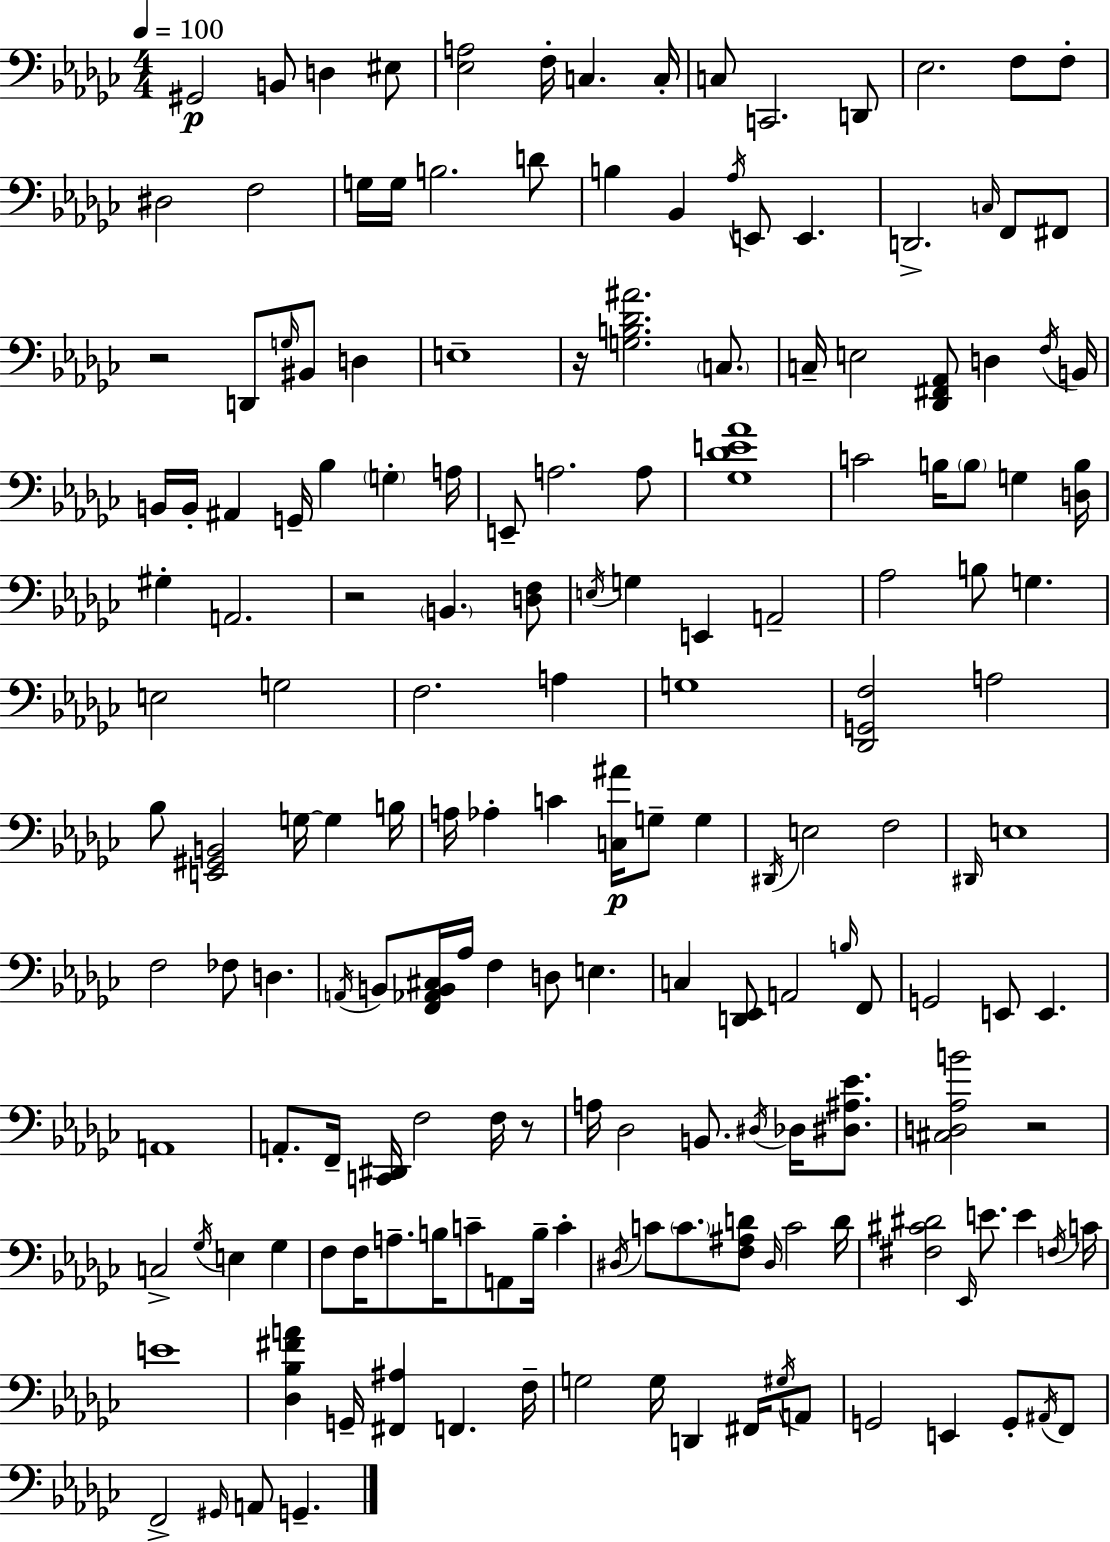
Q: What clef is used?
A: bass